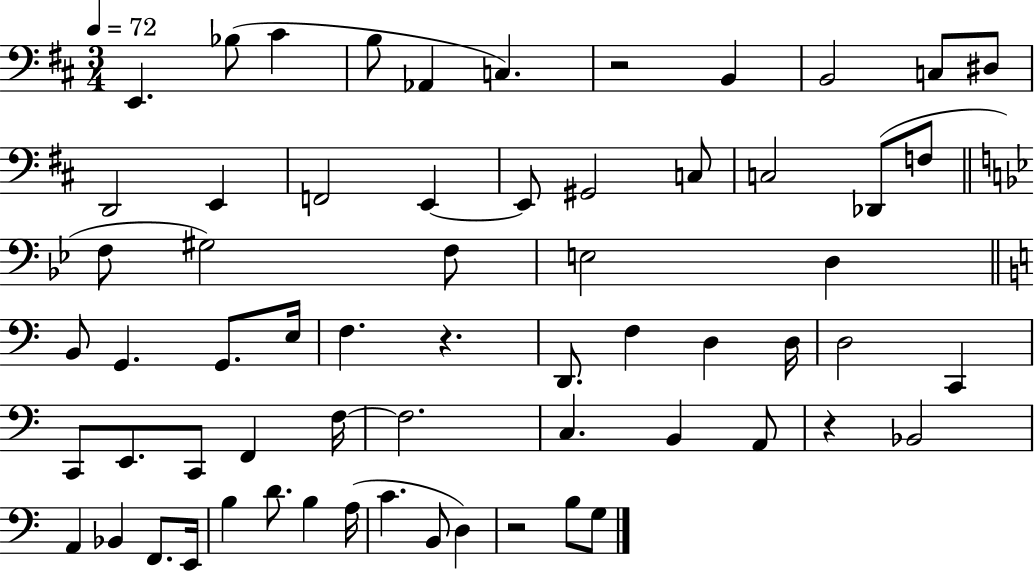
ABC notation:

X:1
T:
M:3/4
L:1/8
Q:1/4=72
K:D clef=bass
E,,3 (_B, C2 | B, _A,,2 =C,3) | z4 B,,2 | B,,4 =C, ^D, |
D,,4 E,,2 | =F,,4 E,,2- | E,, ^G,,4 =C, | =C,4 (_D,, =F, ||
K:Bb clef=bass
F, ^G,4) F, | =E,4 D,2 ||
K:Am clef=bass
B,, G,,3 G,,3/2 E,/2 | F,3 z3 | D,,3/2 F,2 D,2 D,/2 | D,4 C,,2 |
C,, E,,3/2 C,, F,,2 F,/2- | F,6 | C,3 B,,2 A,, | z2 _B,,4 |
A,,2 _B,,2 F,,3/2 E,,/2 | B,2 D3/2 B,2 (A,/2 | C3 B,, D,2) | z4 B, G, |]